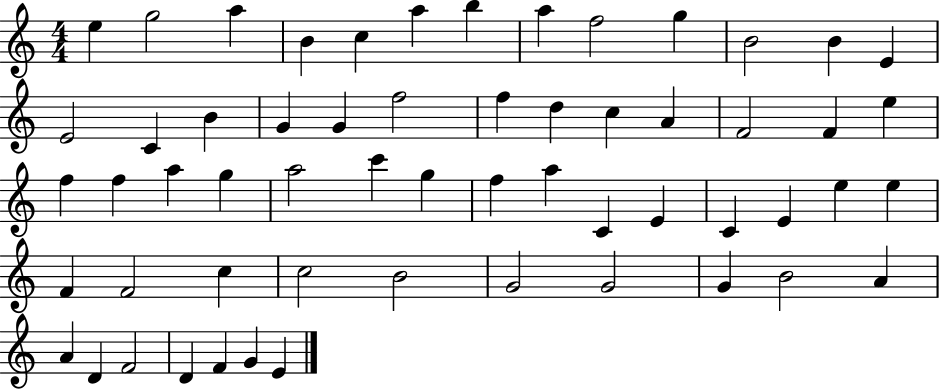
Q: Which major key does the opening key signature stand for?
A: C major